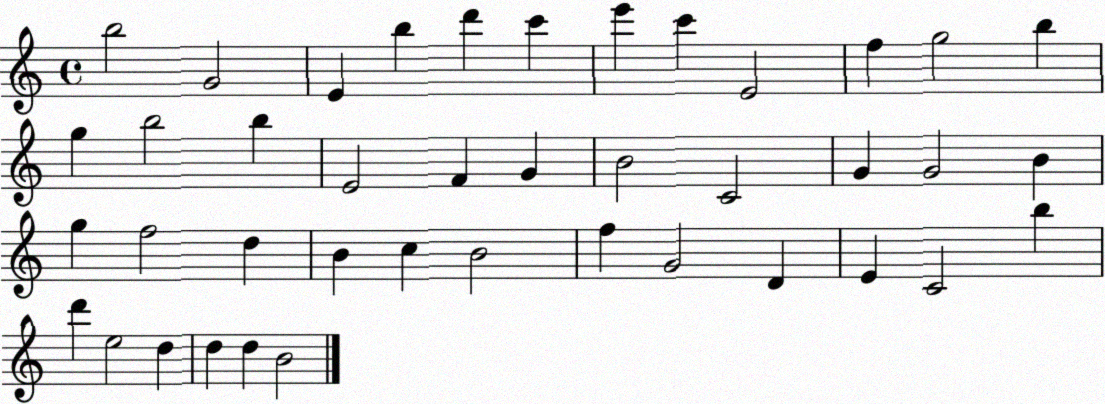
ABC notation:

X:1
T:
M:C
L:1/8
K:C
b4 G4 | E2 b2 d'2 c'2 | e'2 c'2 E4 | f2 g4 b2 |
g2 b4 b2 | E4 F2 G2 | B4 C4 | G2 G4 B2 |
g2 f4 d2 | B2 c2 B4 | f2 G4 D2 | E2 C4 b2 |
d'2 e4 d2 | d2 d2 B4 |]